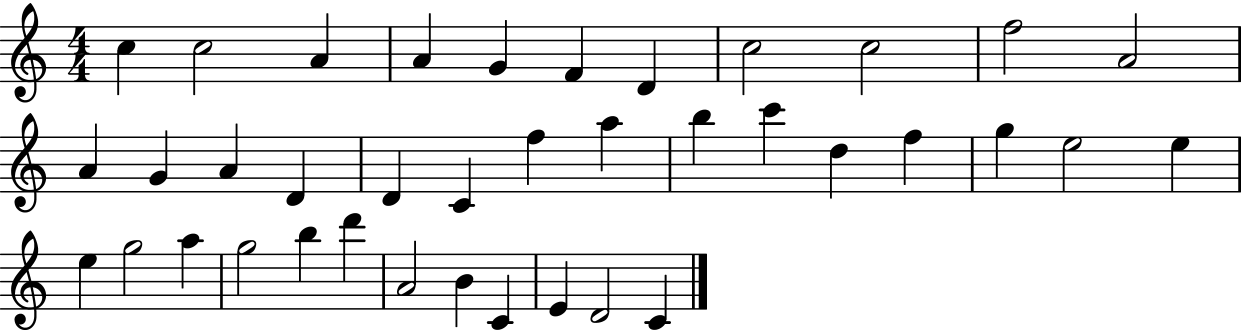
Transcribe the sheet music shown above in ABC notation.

X:1
T:
M:4/4
L:1/8
K:C
c2 c4 A2 | A2 G2 F2 D2 | c4 c4 | f4 A4 |
A2 G2 A2 D2 | D2 C2 f2 a2 | b2 c'2 d2 f2 | g2 e4 e2 |
e2 g4 a2 | g4 b2 d'2 | A4 B2 C2 | E2 D4 C2 |]